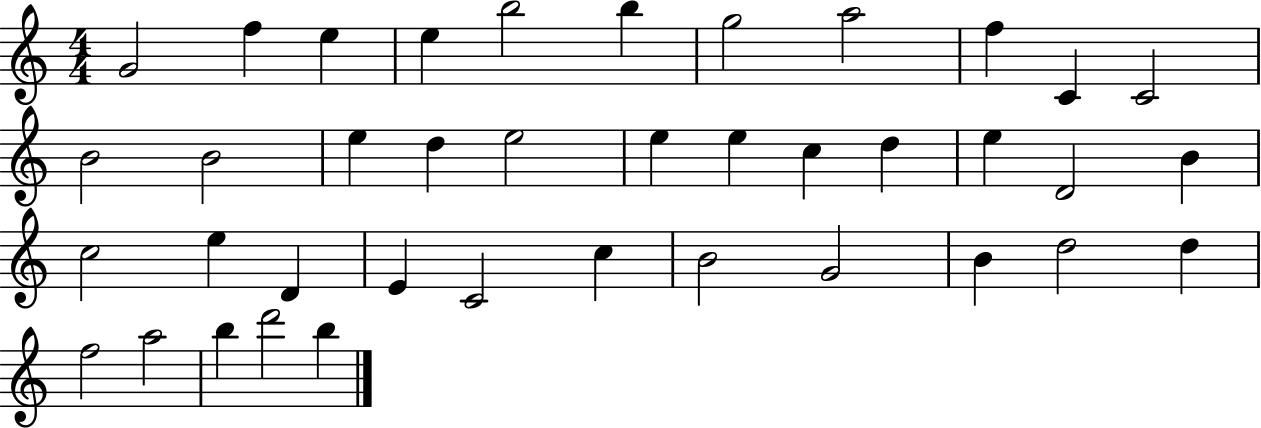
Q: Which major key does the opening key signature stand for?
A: C major